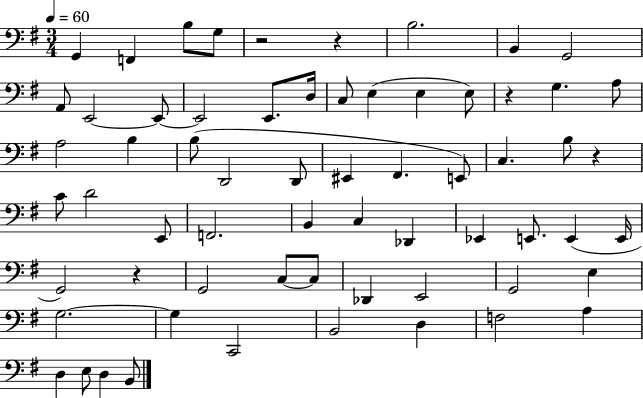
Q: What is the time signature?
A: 3/4